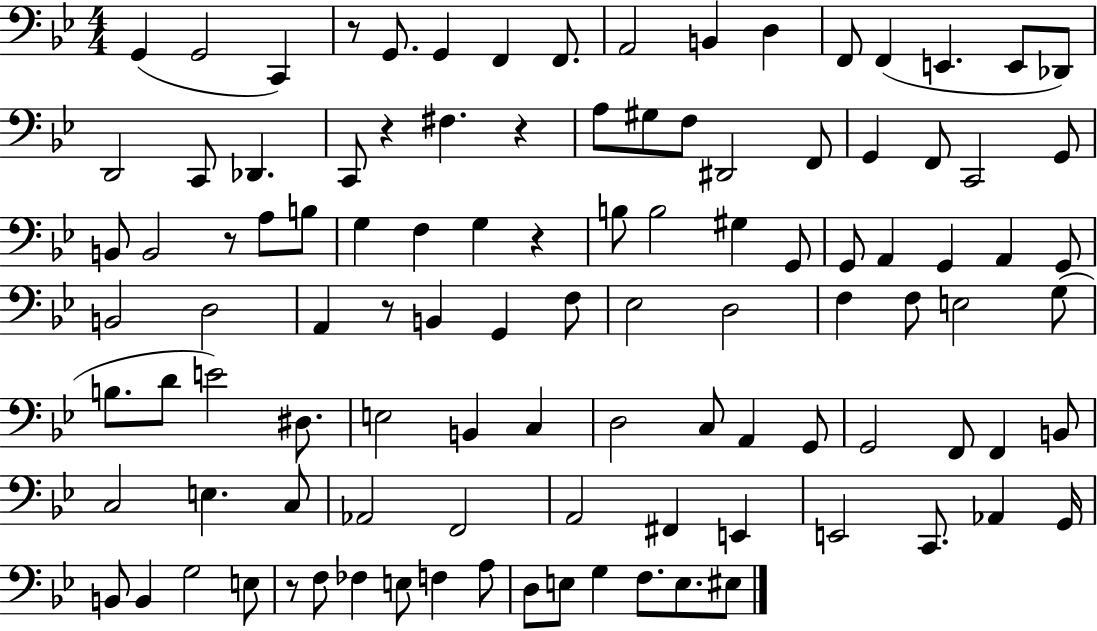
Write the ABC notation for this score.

X:1
T:
M:4/4
L:1/8
K:Bb clef=bass
(G,,2 G,,4 C,,2) | z G,,3/2 G,,2 F,,2 F,,3/2 | A,,4 =B,,2 D,2 | F,, (F,,2 =E,,3 =E,, _D,,) |
D,,4 C,, _D,,3 | C,, z2 ^F,3 z2 | A, ^G, F, ^D,,4 F,, | G,,2 F,, C,,4 G,, |
=B,, =B,,4 z A, =B, | G,2 F,2 G,2 z2 | =B, =B,4 ^G,2 =G,, | G,, A,,2 G,,2 A,,2 G,, |
=B,,4 D,4 | A,,2 z =B,,2 G,,2 F, | E,4 D,4 | F,2 F, =E,4 (G, |
=B,3/2 D =E4) ^D,3/2 | =E,4 =B,,2 C,2 | D,4 C, A,,2 G,, | G,,4 F,, F,,2 =B,, |
C,4 =E,3 C, | _A,,4 F,,4 | A,,4 ^F,,2 =E,,2 | =E,,4 C,,3/2 _A,,2 G,,/2 |
=B,, =B,,2 G,4 =E, | z F, _F,2 =E, =F,2 A, | D, =E, G,2 F,3/2 =E,3/2 ^E, |]